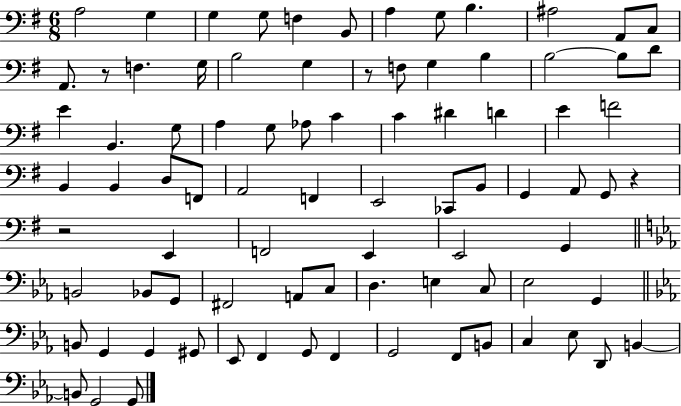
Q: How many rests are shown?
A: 4